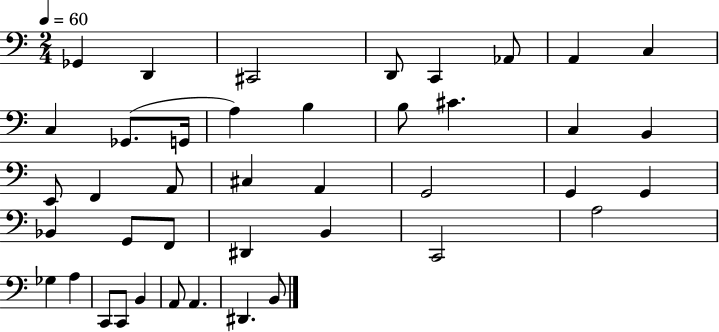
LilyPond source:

{
  \clef bass
  \numericTimeSignature
  \time 2/4
  \key c \major
  \tempo 4 = 60
  ges,4 d,4 | cis,2 | d,8 c,4 aes,8 | a,4 c4 | \break c4 ges,8.( g,16 | a4) b4 | b8 cis'4. | c4 b,4 | \break e,8 f,4 a,8 | cis4 a,4 | g,2 | g,4 g,4 | \break bes,4 g,8 f,8 | dis,4 b,4 | c,2 | a2 | \break ges4 a4 | c,8 c,8 b,4 | a,8 a,4. | dis,4. b,8 | \break \bar "|."
}